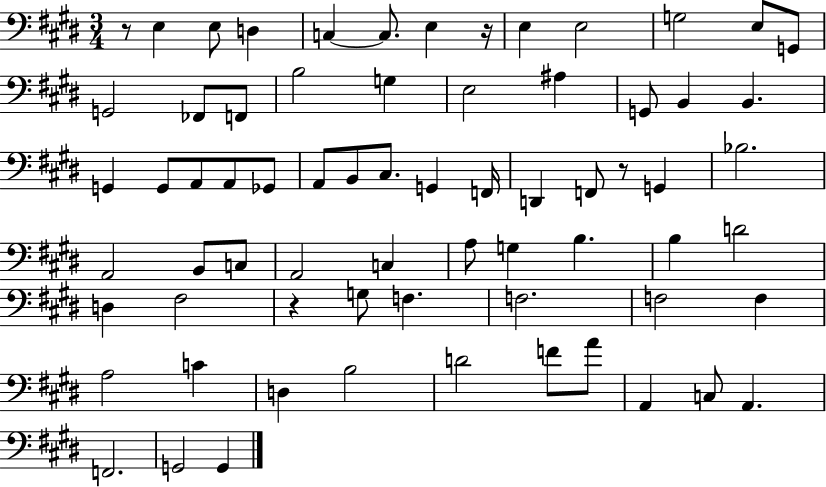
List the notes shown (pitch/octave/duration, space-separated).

R/e E3/q E3/e D3/q C3/q C3/e. E3/q R/s E3/q E3/h G3/h E3/e G2/e G2/h Fb2/e F2/e B3/h G3/q E3/h A#3/q G2/e B2/q B2/q. G2/q G2/e A2/e A2/e Gb2/e A2/e B2/e C#3/e. G2/q F2/s D2/q F2/e R/e G2/q Bb3/h. A2/h B2/e C3/e A2/h C3/q A3/e G3/q B3/q. B3/q D4/h D3/q F#3/h R/q G3/e F3/q. F3/h. F3/h F3/q A3/h C4/q D3/q B3/h D4/h F4/e A4/e A2/q C3/e A2/q. F2/h. G2/h G2/q